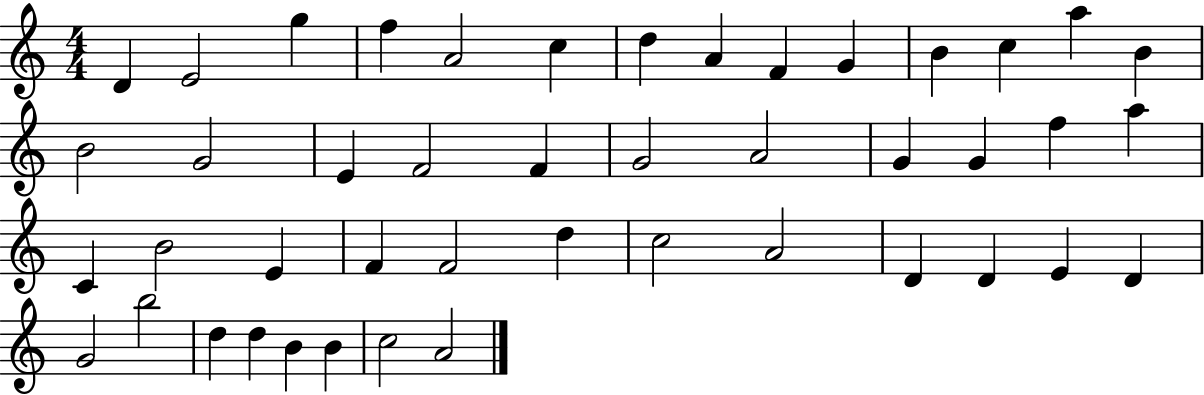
D4/q E4/h G5/q F5/q A4/h C5/q D5/q A4/q F4/q G4/q B4/q C5/q A5/q B4/q B4/h G4/h E4/q F4/h F4/q G4/h A4/h G4/q G4/q F5/q A5/q C4/q B4/h E4/q F4/q F4/h D5/q C5/h A4/h D4/q D4/q E4/q D4/q G4/h B5/h D5/q D5/q B4/q B4/q C5/h A4/h